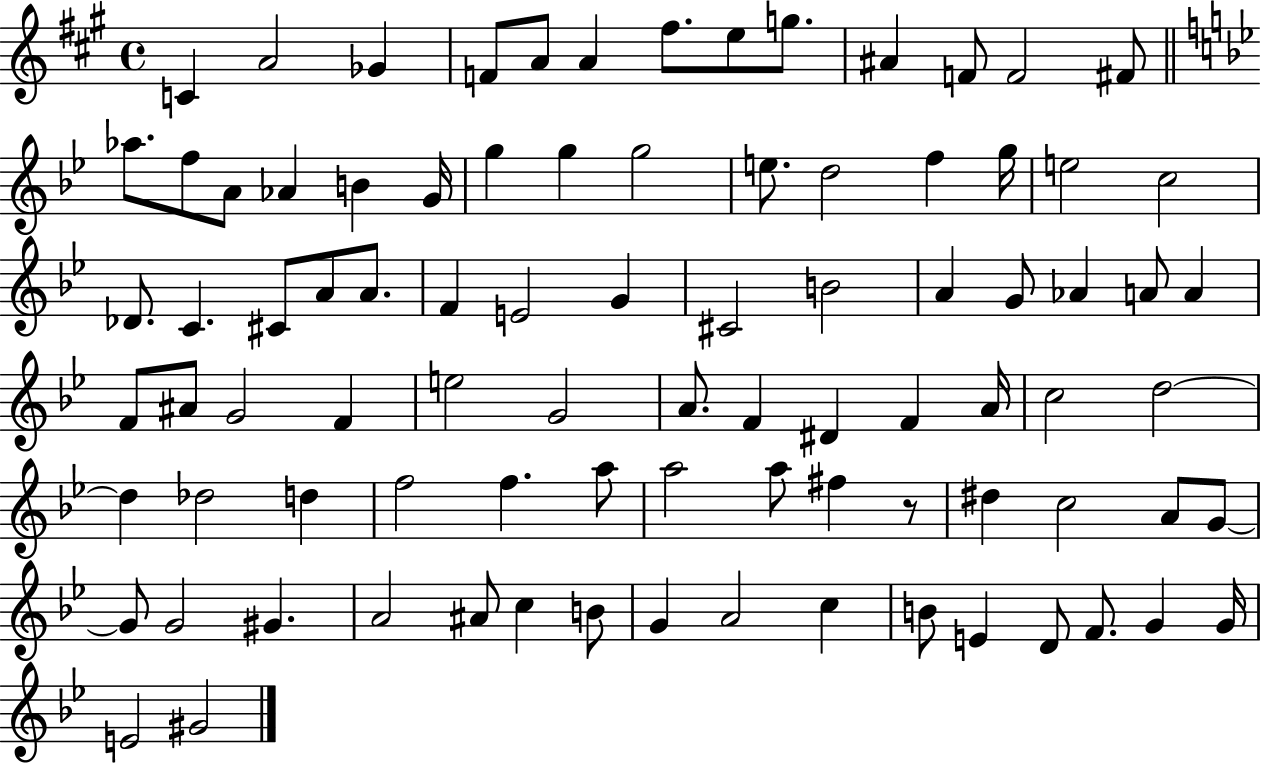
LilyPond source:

{
  \clef treble
  \time 4/4
  \defaultTimeSignature
  \key a \major
  c'4 a'2 ges'4 | f'8 a'8 a'4 fis''8. e''8 g''8. | ais'4 f'8 f'2 fis'8 | \bar "||" \break \key g \minor aes''8. f''8 a'8 aes'4 b'4 g'16 | g''4 g''4 g''2 | e''8. d''2 f''4 g''16 | e''2 c''2 | \break des'8. c'4. cis'8 a'8 a'8. | f'4 e'2 g'4 | cis'2 b'2 | a'4 g'8 aes'4 a'8 a'4 | \break f'8 ais'8 g'2 f'4 | e''2 g'2 | a'8. f'4 dis'4 f'4 a'16 | c''2 d''2~ | \break d''4 des''2 d''4 | f''2 f''4. a''8 | a''2 a''8 fis''4 r8 | dis''4 c''2 a'8 g'8~ | \break g'8 g'2 gis'4. | a'2 ais'8 c''4 b'8 | g'4 a'2 c''4 | b'8 e'4 d'8 f'8. g'4 g'16 | \break e'2 gis'2 | \bar "|."
}